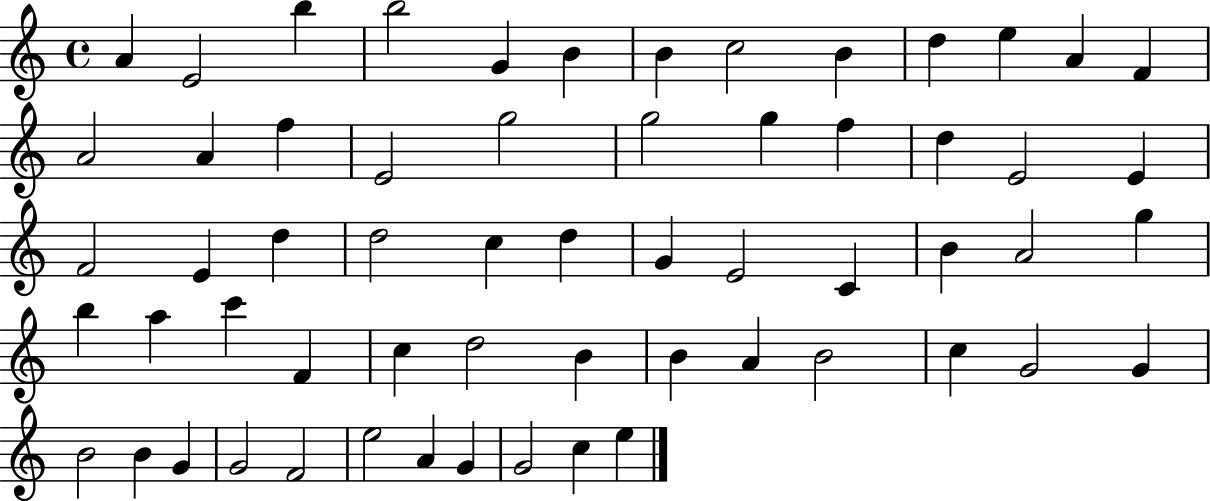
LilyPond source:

{
  \clef treble
  \time 4/4
  \defaultTimeSignature
  \key c \major
  a'4 e'2 b''4 | b''2 g'4 b'4 | b'4 c''2 b'4 | d''4 e''4 a'4 f'4 | \break a'2 a'4 f''4 | e'2 g''2 | g''2 g''4 f''4 | d''4 e'2 e'4 | \break f'2 e'4 d''4 | d''2 c''4 d''4 | g'4 e'2 c'4 | b'4 a'2 g''4 | \break b''4 a''4 c'''4 f'4 | c''4 d''2 b'4 | b'4 a'4 b'2 | c''4 g'2 g'4 | \break b'2 b'4 g'4 | g'2 f'2 | e''2 a'4 g'4 | g'2 c''4 e''4 | \break \bar "|."
}